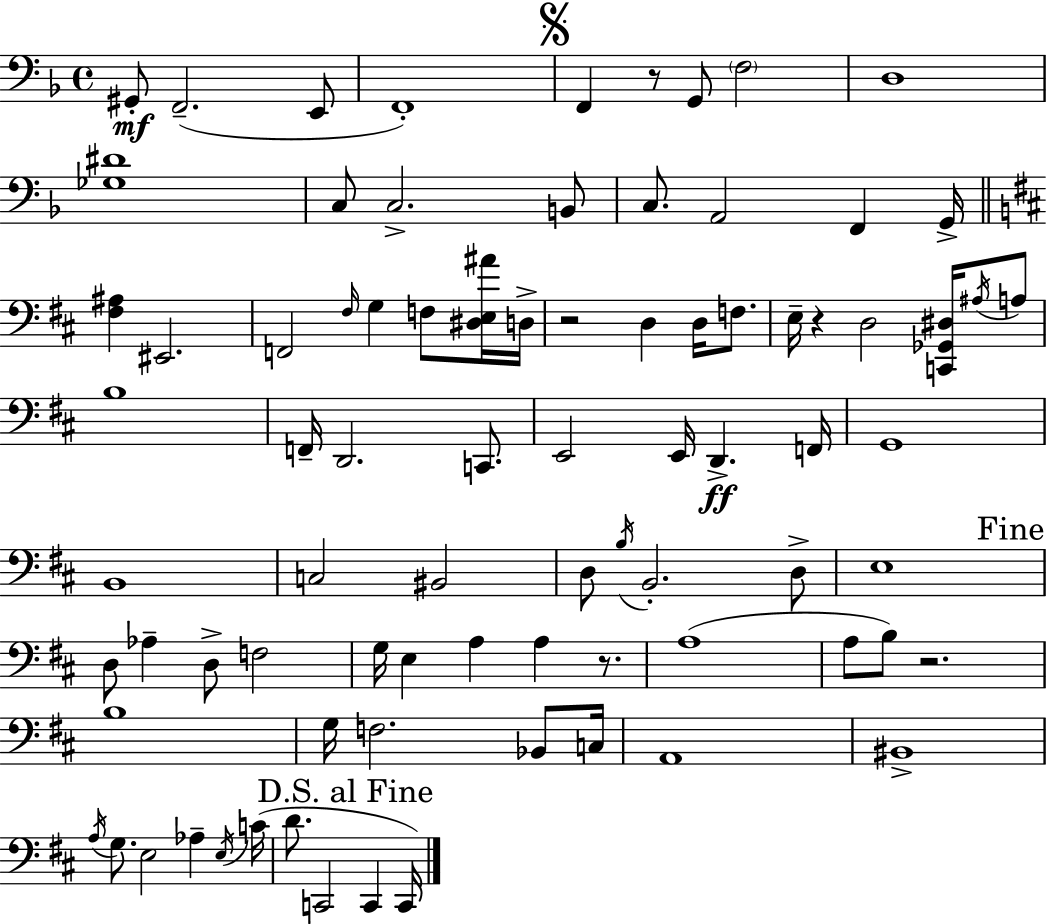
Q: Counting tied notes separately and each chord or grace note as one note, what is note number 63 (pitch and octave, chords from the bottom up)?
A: F3